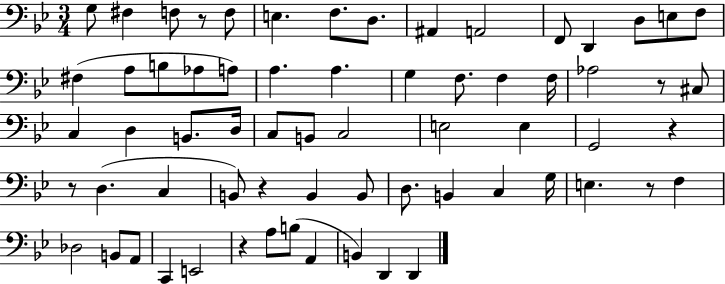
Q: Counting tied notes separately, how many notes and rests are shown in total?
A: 66